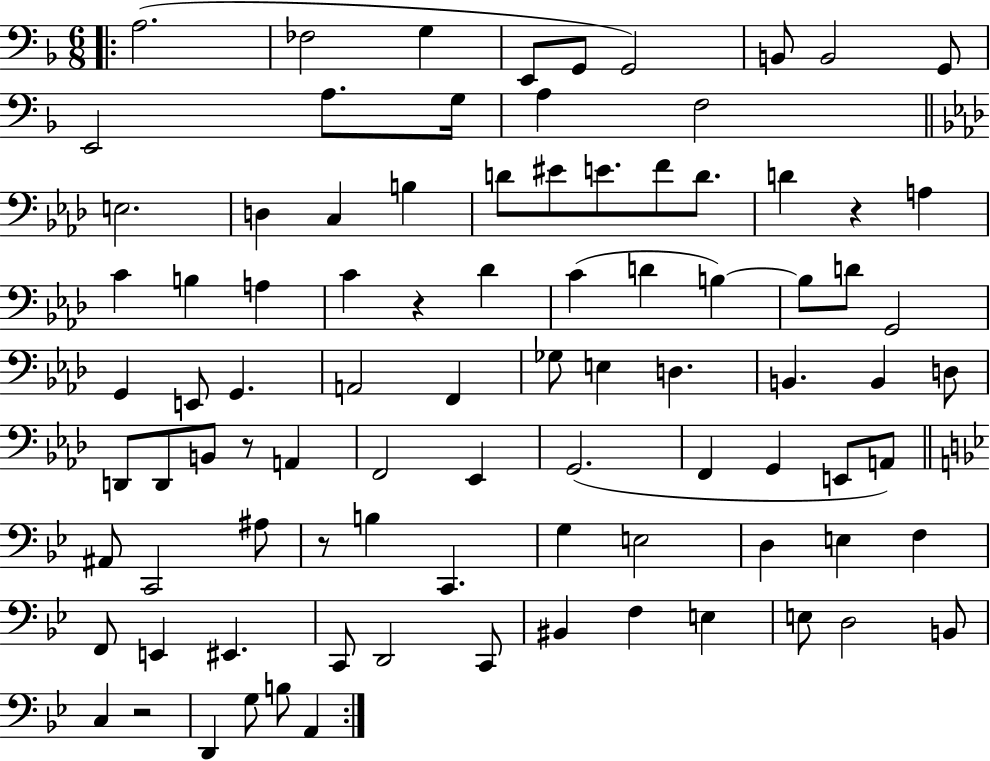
A3/h. Fb3/h G3/q E2/e G2/e G2/h B2/e B2/h G2/e E2/h A3/e. G3/s A3/q F3/h E3/h. D3/q C3/q B3/q D4/e E#4/e E4/e. F4/e D4/e. D4/q R/q A3/q C4/q B3/q A3/q C4/q R/q Db4/q C4/q D4/q B3/q B3/e D4/e G2/h G2/q E2/e G2/q. A2/h F2/q Gb3/e E3/q D3/q. B2/q. B2/q D3/e D2/e D2/e B2/e R/e A2/q F2/h Eb2/q G2/h. F2/q G2/q E2/e A2/e A#2/e C2/h A#3/e R/e B3/q C2/q. G3/q E3/h D3/q E3/q F3/q F2/e E2/q E#2/q. C2/e D2/h C2/e B#2/q F3/q E3/q E3/e D3/h B2/e C3/q R/h D2/q G3/e B3/e A2/q